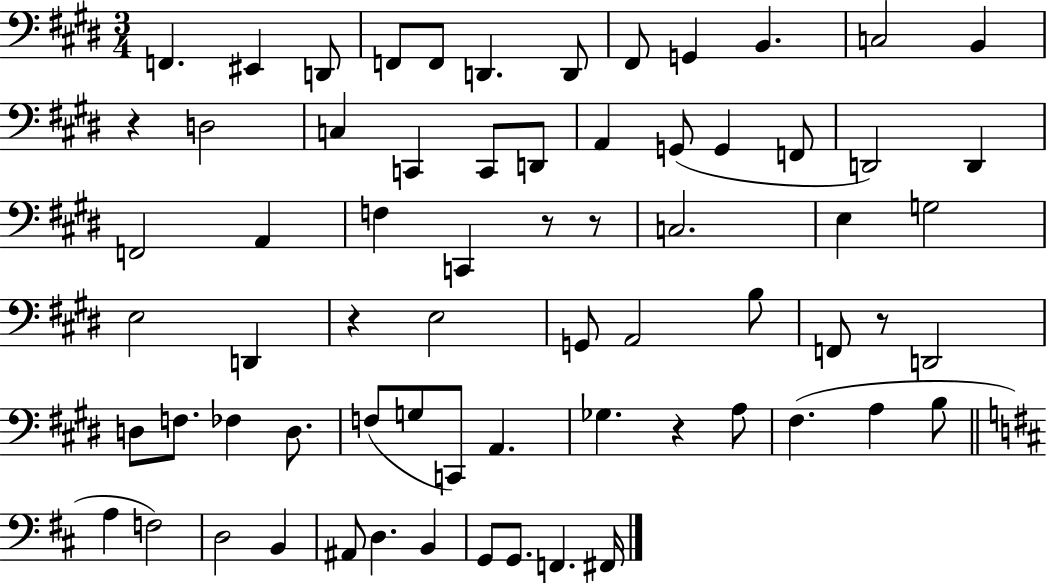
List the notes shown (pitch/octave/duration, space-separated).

F2/q. E#2/q D2/e F2/e F2/e D2/q. D2/e F#2/e G2/q B2/q. C3/h B2/q R/q D3/h C3/q C2/q C2/e D2/e A2/q G2/e G2/q F2/e D2/h D2/q F2/h A2/q F3/q C2/q R/e R/e C3/h. E3/q G3/h E3/h D2/q R/q E3/h G2/e A2/h B3/e F2/e R/e D2/h D3/e F3/e. Fb3/q D3/e. F3/e G3/e C2/e A2/q. Gb3/q. R/q A3/e F#3/q. A3/q B3/e A3/q F3/h D3/h B2/q A#2/e D3/q. B2/q G2/e G2/e. F2/q. F#2/s